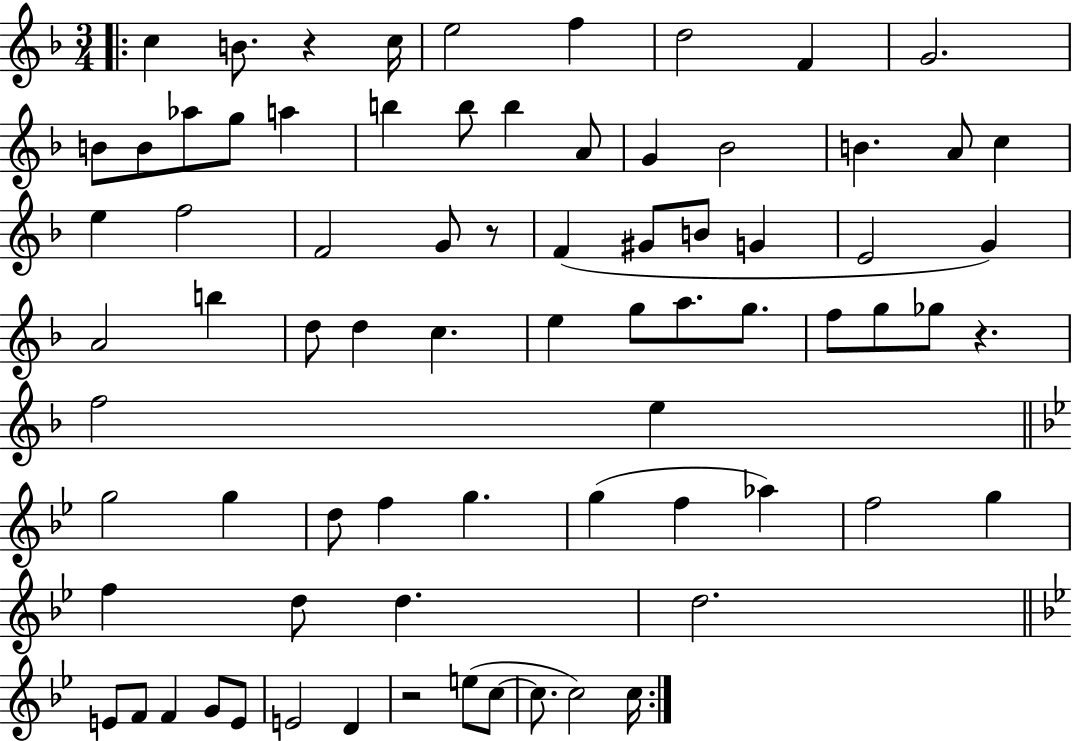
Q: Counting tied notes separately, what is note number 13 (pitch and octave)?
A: A5